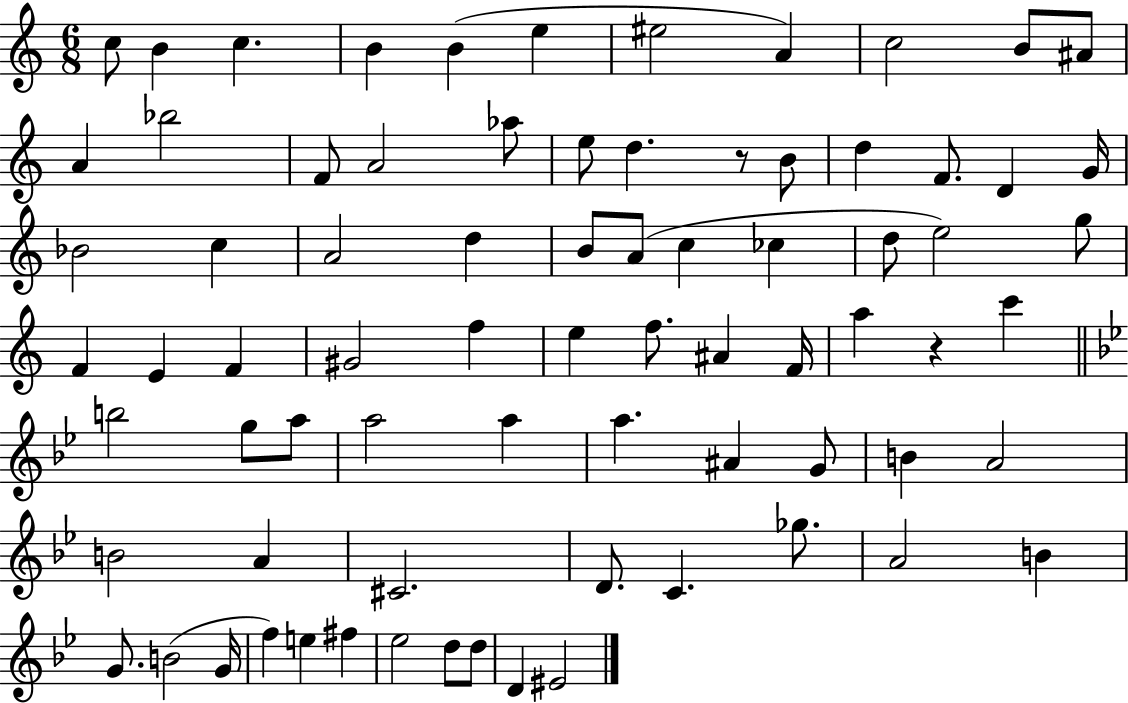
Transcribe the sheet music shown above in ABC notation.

X:1
T:
M:6/8
L:1/8
K:C
c B2 c3 | B2 (B2 e2 | ^e4 A2) | c4 B ^A |
A2 _b4 | F A4 _a | e d3 z B | d2 F3/2 D2 G/2 |
_B4 c2 | A4 d2 | B (A c2 _c2 | d e4) g |
F2 E2 F2 | ^G4 f2 | e2 f3/2 ^A2 F/2 | a2 z2 c'2 ||
K:Gm
=b4 g a | a4 a2 | a3 ^A2 G | =B2 A4 |
=B4 A2 | ^C6 | D3/2 C3 _g3/2 | A4 =B2 |
G3/2 (=B4 G/2 | f2) =e2 ^f2 | e4 d d | D2 ^E4 |]